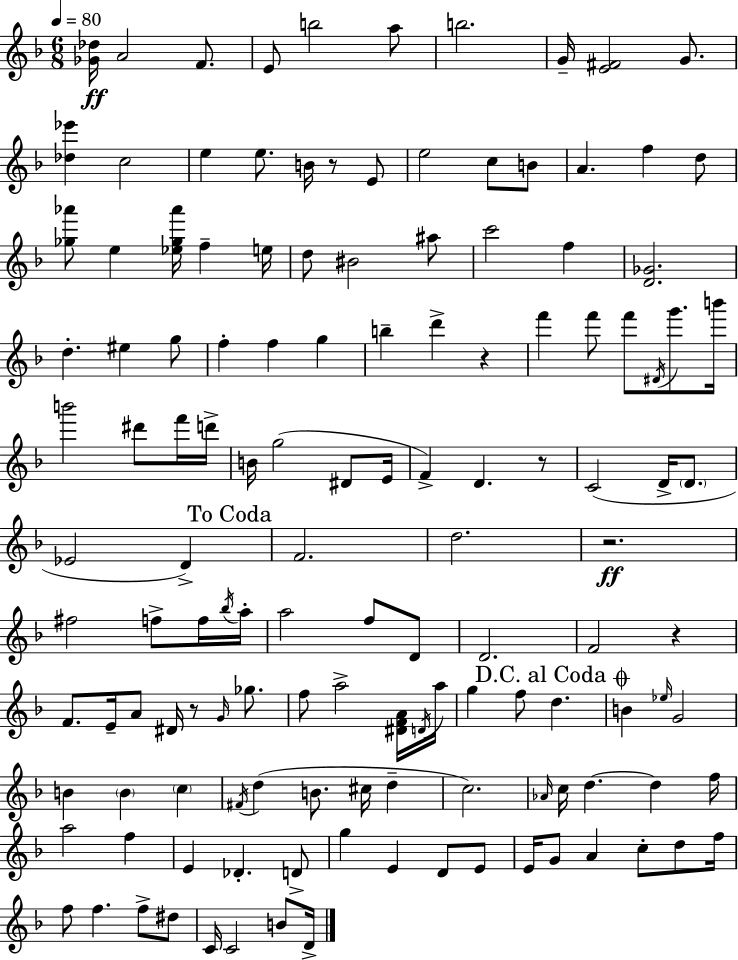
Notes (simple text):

[Gb4,Db5]/s A4/h F4/e. E4/e B5/h A5/e B5/h. G4/s [E4,F#4]/h G4/e. [Db5,Eb6]/q C5/h E5/q E5/e. B4/s R/e E4/e E5/h C5/e B4/e A4/q. F5/q D5/e [Gb5,Ab6]/e E5/q [Eb5,Gb5,Ab6]/s F5/q E5/s D5/e B#4/h A#5/e C6/h F5/q [D4,Gb4]/h. D5/q. E#5/q G5/e F5/q F5/q G5/q B5/q D6/q R/q F6/q F6/e F6/e {D#4/s} G6/e. B6/s B6/h D#6/e F6/s D6/s B4/s G5/h D#4/e E4/s F4/q D4/q. R/e C4/h D4/s D4/e. Eb4/h D4/q F4/h. D5/h. R/h. F#5/h F5/e F5/s {Bb5/s} A5/s A5/h F5/e D4/e D4/h. F4/h R/q F4/e. E4/s A4/e D#4/s R/e {G4/s} Gb5/e. F5/e A5/h [D#4,F4,A4]/s {D4/s} A5/s G5/q F5/e D5/q. B4/q {Eb5/s} G4/h B4/q B4/q C5/q {F#4/s} D5/q B4/e. C#5/s D5/q C5/h. {Ab4/s} C5/s D5/q. D5/q F5/s A5/h F5/q E4/q Db4/q. D4/e G5/q E4/q D4/e E4/e E4/s G4/e A4/q C5/e D5/e F5/s F5/e F5/q. F5/e D#5/e C4/s C4/h B4/e D4/s